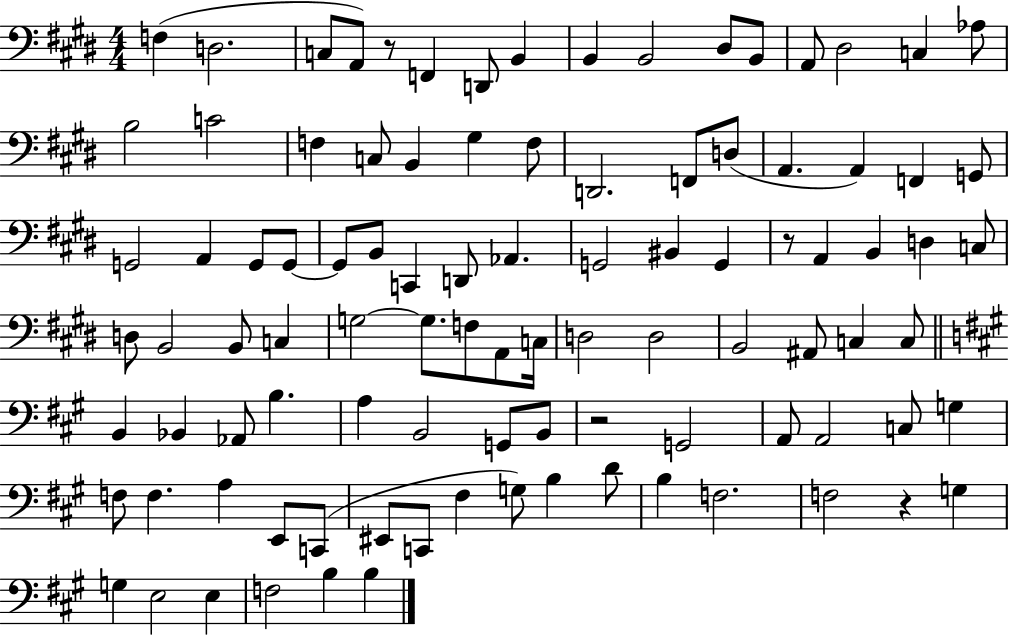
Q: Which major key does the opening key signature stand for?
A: E major